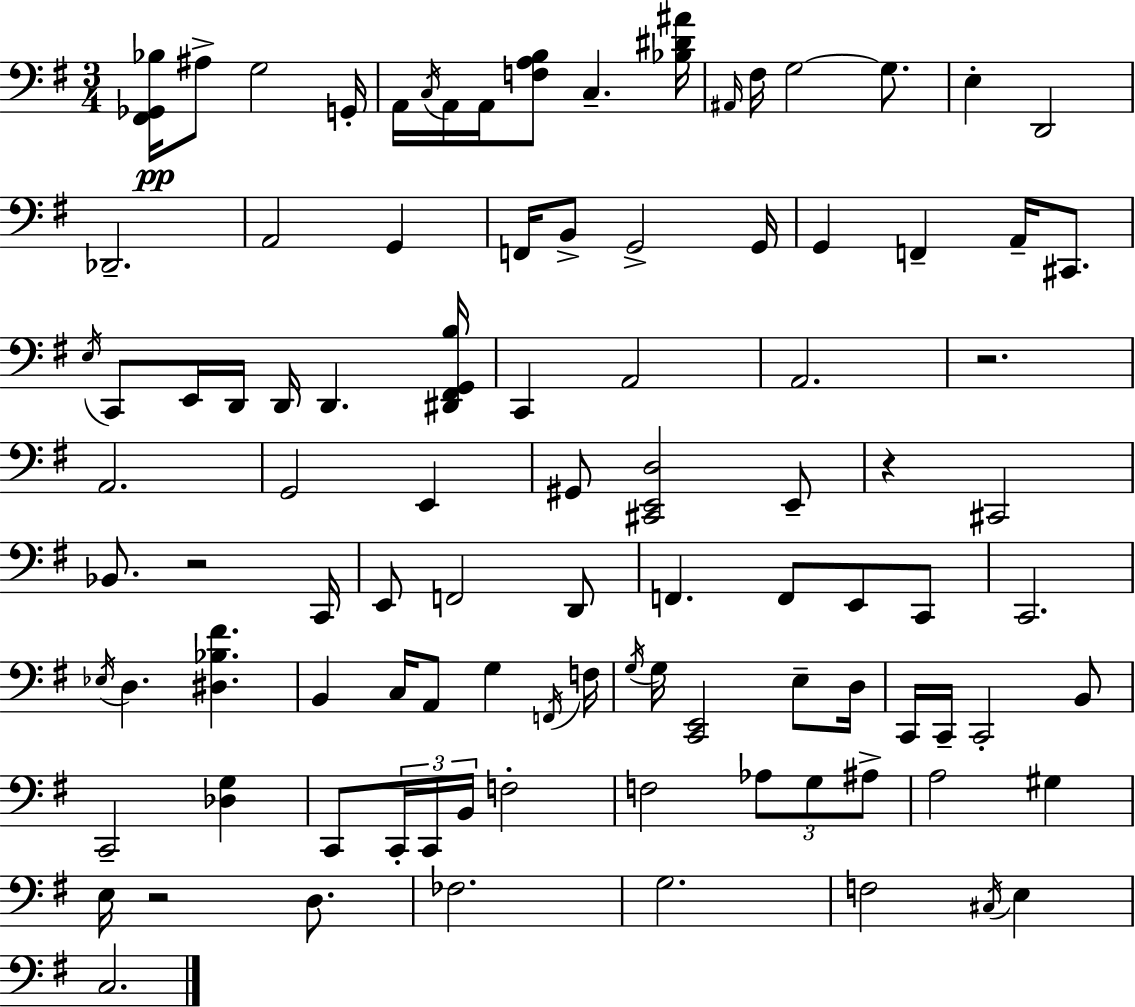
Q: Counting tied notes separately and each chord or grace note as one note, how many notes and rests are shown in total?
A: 98